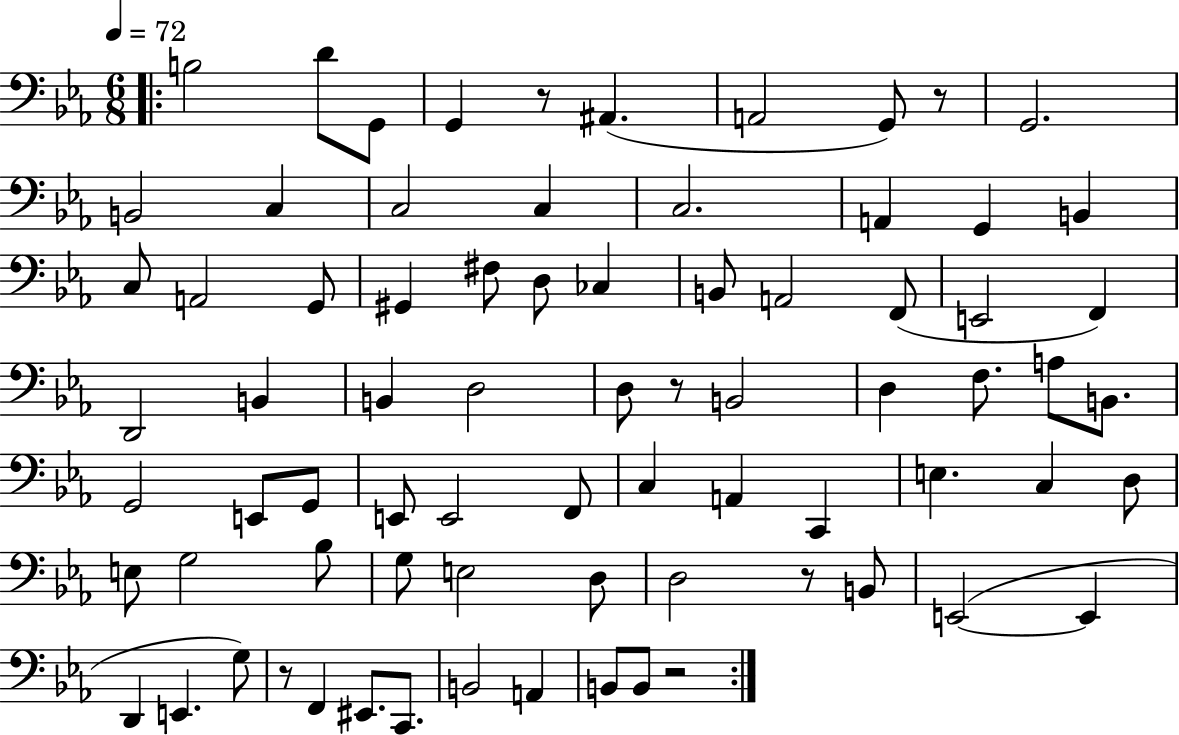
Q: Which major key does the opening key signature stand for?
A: Eb major